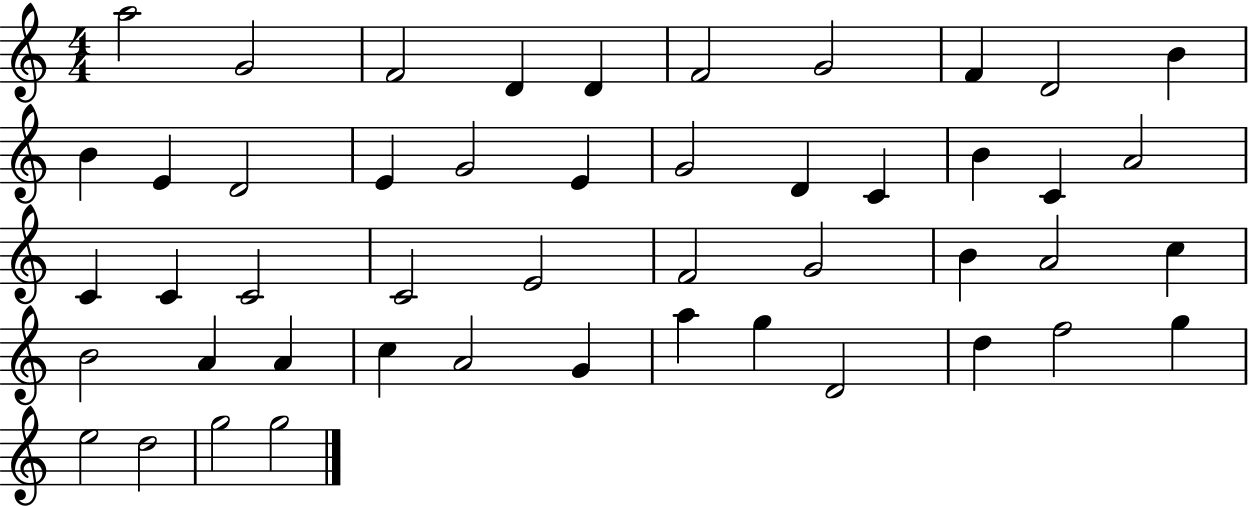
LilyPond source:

{
  \clef treble
  \numericTimeSignature
  \time 4/4
  \key c \major
  a''2 g'2 | f'2 d'4 d'4 | f'2 g'2 | f'4 d'2 b'4 | \break b'4 e'4 d'2 | e'4 g'2 e'4 | g'2 d'4 c'4 | b'4 c'4 a'2 | \break c'4 c'4 c'2 | c'2 e'2 | f'2 g'2 | b'4 a'2 c''4 | \break b'2 a'4 a'4 | c''4 a'2 g'4 | a''4 g''4 d'2 | d''4 f''2 g''4 | \break e''2 d''2 | g''2 g''2 | \bar "|."
}